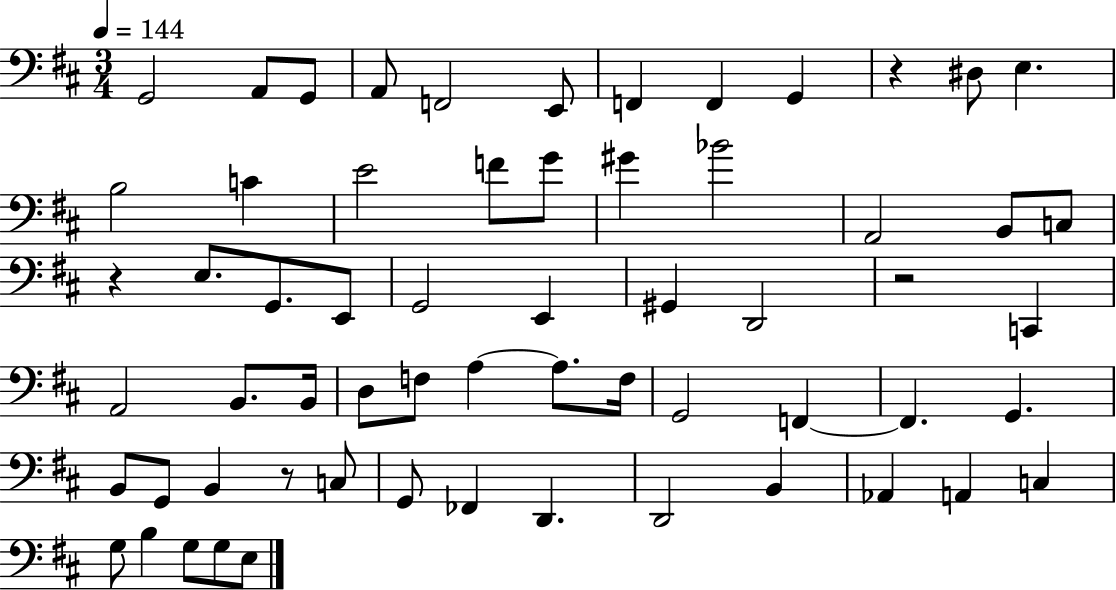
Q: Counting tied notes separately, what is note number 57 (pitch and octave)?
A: G3